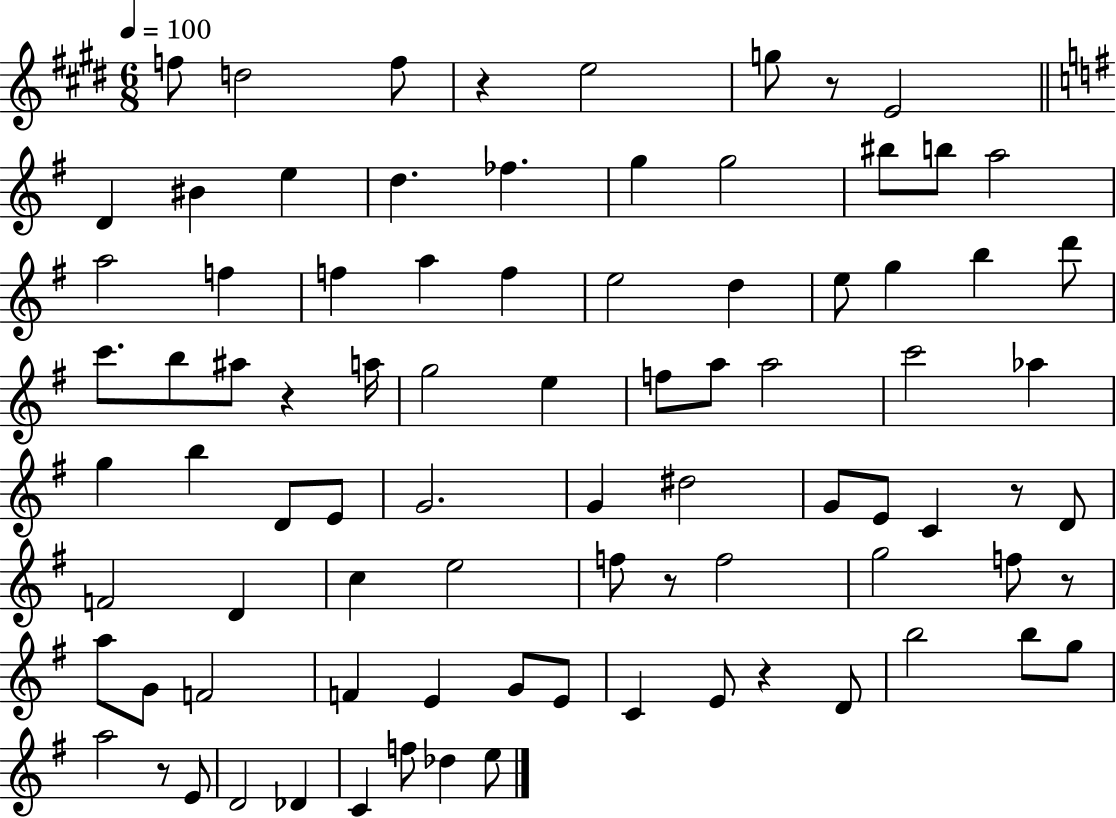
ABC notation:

X:1
T:
M:6/8
L:1/8
Q:1/4=100
K:E
=f =d4 =f | z2 e4 | =g z E4 ||
K:Em
D2 ^B2 e2 | d3 _f3 | g2 g4 | ^b =b a4 |
a4 =f2 | =f2 a2 =f2 | e4 d2 | e g2 b2 d' |
c'3/2 b ^a z2 =a/2 | g4 e2 | =f a a4 | c'4 _a2 |
g2 b2 D E | G6 | G2 ^d4 | G E C2 z D |
=F4 D2 | c2 e4 | =f z =f4 | g4 =f z |
a G =F4 | =F2 E2 G E | C2 E z2 D | b4 b g |
a4 z E | D4 _D2 | C2 =f _d2 e |]